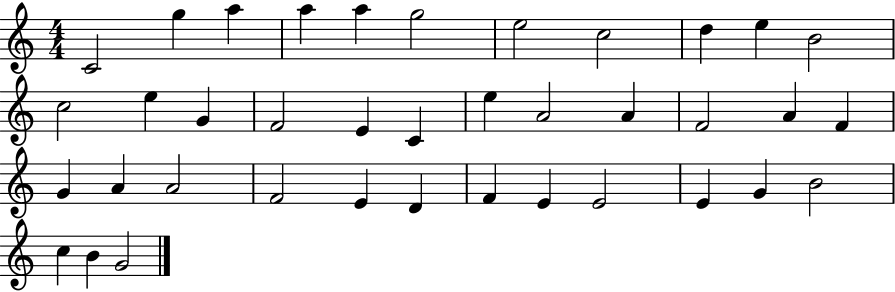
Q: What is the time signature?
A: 4/4